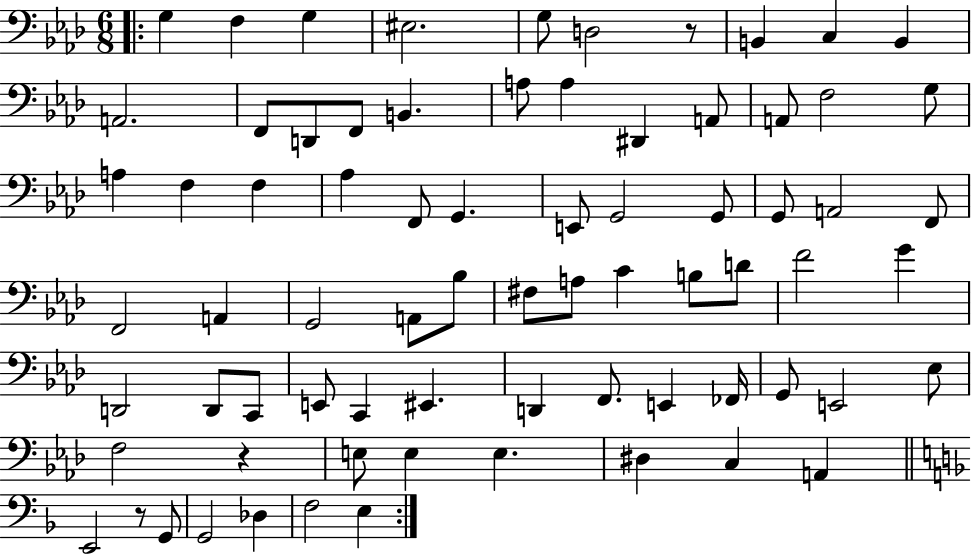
X:1
T:
M:6/8
L:1/8
K:Ab clef=bass
|: G,2 F,2 G,2 | ^E,6 | G, =D,4 z | =B,,2 C,2 =B,,2 |
=A,,6 | F,, =D,, F,, =B,,3 | =A, =A,2 ^D,,2 =A,, | =A,, F,4 G, |
=A,2 F,2 F,2 | A,2 F,, G,,3 | =E,, G,,4 G,, | G,, =A,,4 F,, |
F,,4 =A,,2 | G,,4 =A,, B, | ^F, =A, C2 =B, =D | F4 G2 |
=D,,4 =D,, C,, | =E,, C,,2 ^E,,3 | =D,,2 F,,3/2 =E,,2 _F,,/2 | G,, =E,,4 _E, |
F,4 z2 | =E, =E,2 =E,3 | ^D,2 C,2 =A,,2 ||
K:Dm clef=bass
E,,4 z G,, | G,,4 _D,2 | F,4 E,2 :|